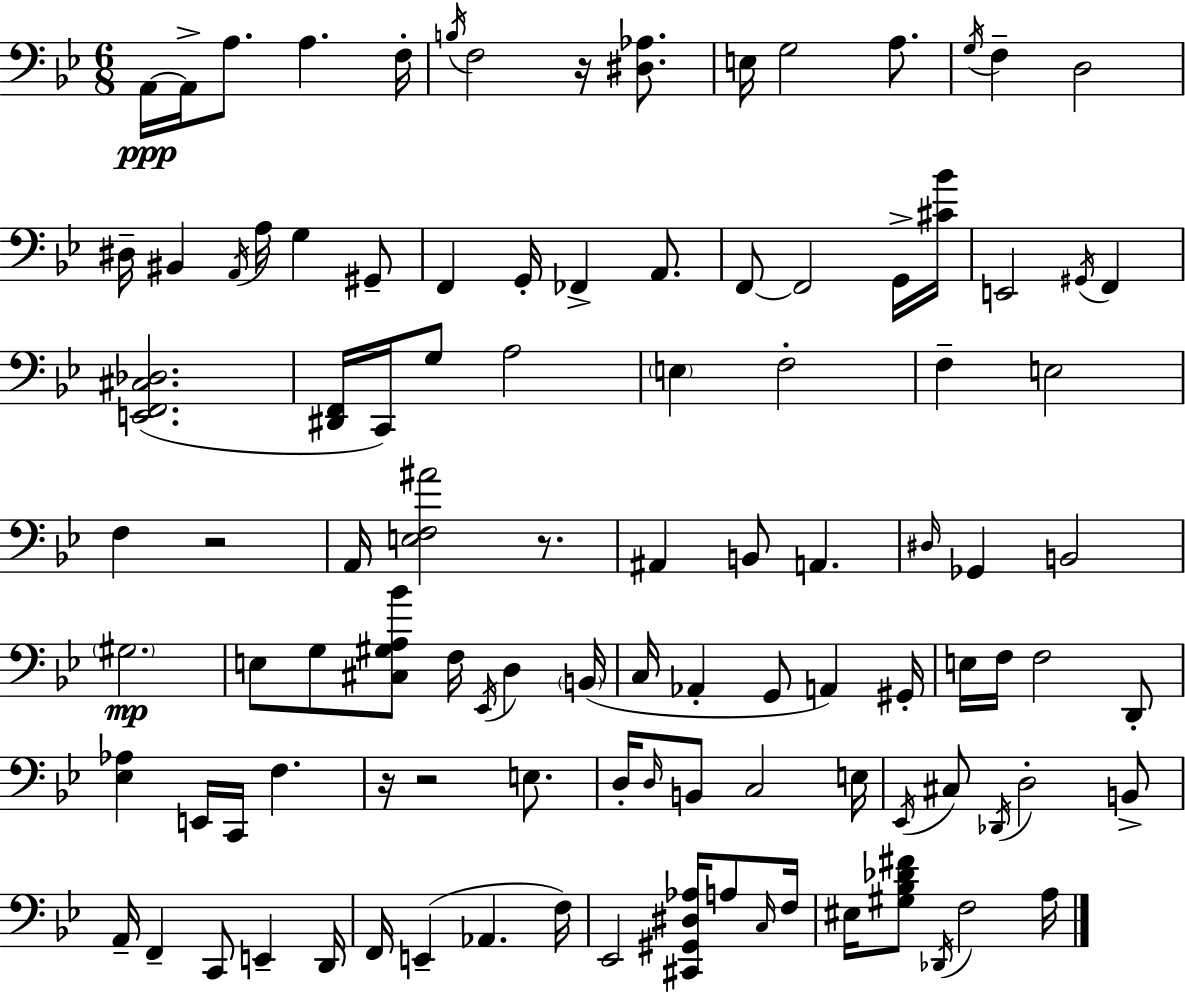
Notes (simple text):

A2/s A2/s A3/e. A3/q. F3/s {B3/s} F3/h R/s [D#3,Ab3]/e. E3/s G3/h A3/e. {G3/s} F3/q D3/h D#3/s B#2/q {A2/s} A3/s G3/q G#2/e F2/q G2/s Fb2/q A2/e. F2/e F2/h G2/s [C#4,Bb4]/s E2/h {G#2/s} F2/q [E2,F2,C#3,Db3]/h. [D#2,F2]/s C2/s G3/e A3/h E3/q F3/h F3/q E3/h F3/q R/h A2/s [E3,F3,A#4]/h R/e. A#2/q B2/e A2/q. {D#3/s} Gb2/q B2/h G#3/h. E3/e G3/e [C#3,G#3,A3,Bb4]/e F3/s {Eb2/s} D3/q B2/s C3/s Ab2/q G2/e A2/q G#2/s E3/s F3/s F3/h D2/e [Eb3,Ab3]/q E2/s C2/s F3/q. R/s R/h E3/e. D3/s {D3/s} B2/e C3/h E3/s {Eb2/s} C#3/e {Db2/s} D3/h B2/e A2/s F2/q C2/e E2/q D2/s F2/s E2/q Ab2/q. F3/s Eb2/h [C#2,G#2,D#3,Ab3]/s A3/e {C3/s} F3/s E#3/s [G#3,Bb3,Db4,F#4]/e {Db2/s} F3/h A3/s